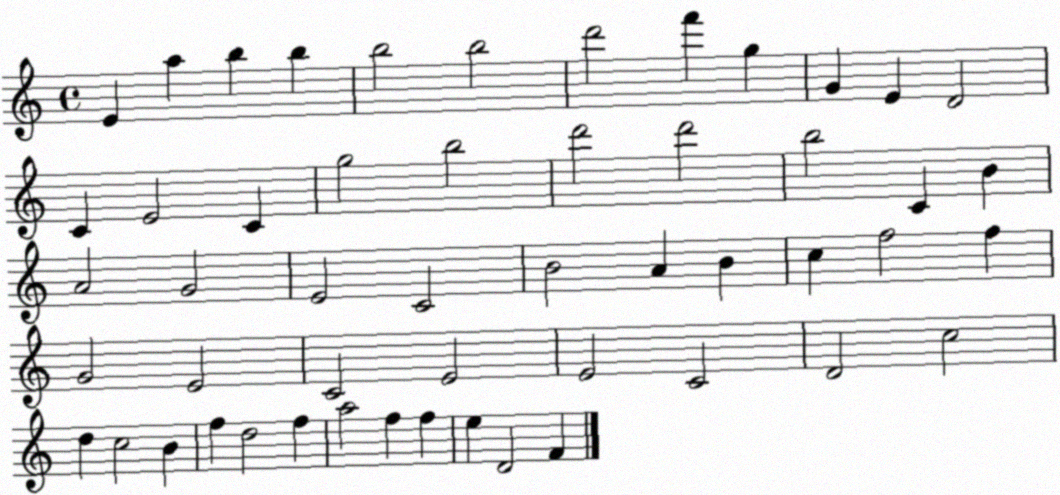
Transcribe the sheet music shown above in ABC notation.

X:1
T:
M:C
L:1/8
K:C
E2 a2 b2 b2 | b4 b4 | d'4 f'2 g2 | G2 E2 D4 |
C2 E4 C2 | g4 b4 | d'4 d'4 | b4 C2 B2 |
A4 G4 | E4 C4 | B4 A2 B2 | c2 f4 f2 |
G4 E4 | C4 E4 | E4 C4 | D4 c4 |
d2 c4 B2 | f2 d4 f2 | a4 f2 f2 | e2 D4 F2 |]